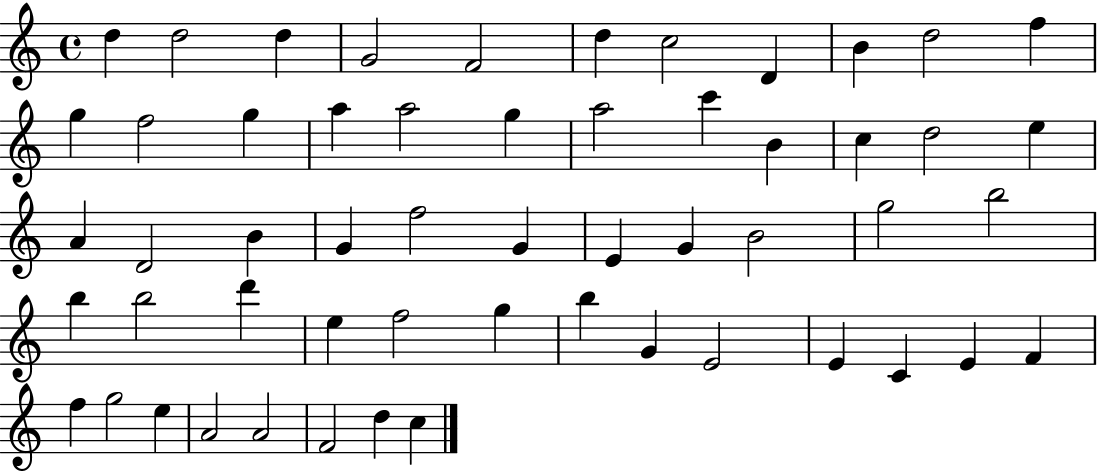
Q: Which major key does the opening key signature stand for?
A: C major